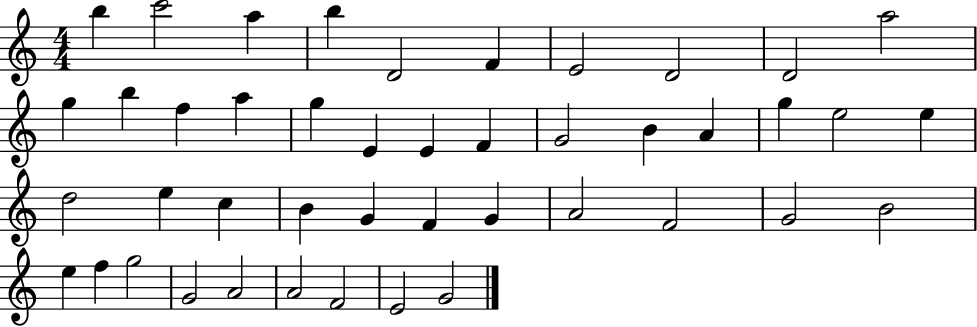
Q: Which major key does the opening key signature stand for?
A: C major